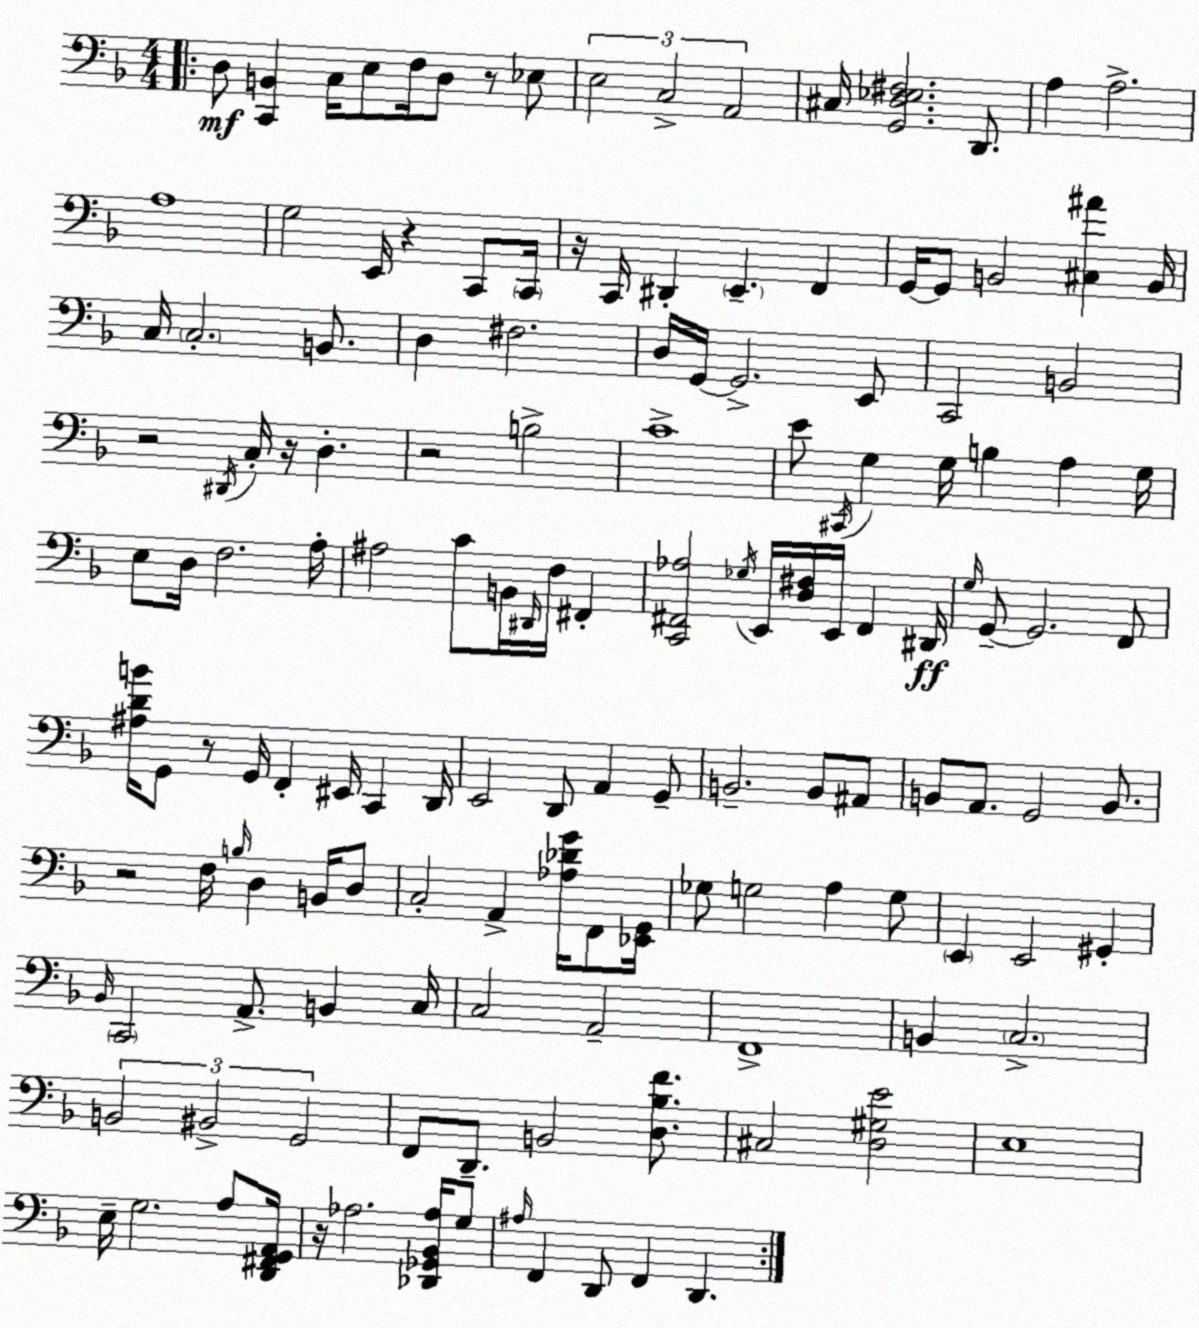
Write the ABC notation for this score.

X:1
T:
M:4/4
L:1/8
K:Dm clef=bass
|: !mf!D, [C,,=B,,]2 C,/2 E, F,/2 D, z _E, | (3E,4 !accent!C,4 A,,4 | ^C,/2 [G,,D,_E,^F,]6 D,,3/2 | A,2 !accent!A,6 |
A,8 | G,4 E,,/2 z2 C,, C,,/2 | z/2 C,,/2 .^D,,2 !tenuto!E,,3 F,,2 | G,,/2- G,, =B,,4 [^C,^A]2 =B,,/2 |
C,/2 .C,6 =B,,3/2 | D,2 ^F,6 | D,/2 G,,/2- !accent!G,,6 E,, | C,,4 =B,,4 |
z4 {/^D,,/2} .C,/2 z/2 .=D,3 | z4 !accent!=B,4 | !accent!C8 | E {/^C,,/2} G,2 G,/2 =B,2 A,2 G,/2 |
E, D,/2 F,6 .A,/2 | ^A,4 C =B,,/2 {^D,,/2} F,/2 .^F,,2 | [C,,^F,,_A,]4 {/_G,/2} E,,/2 [D,^F,]/2 E,,/2 ^F,,2 !ff!^D,,/2 | {G,/2} !tenuto!G,,- G,,6 F,, |
[^A,D=B]/2 G,, z G,,/2 .F,,2 ^E,,/2 C,,2 D,,/2 | E,,4 D,, A,,2 !tenuto!G,, | !tenuto!=B,,6 =B,, ^A,, | =B,, A,,3/2 G,,4 =B,,3/2 |
z4 F,/2 {=B,/2} D,2 =B,,/2 D, | .C,4 !accent!A,,2 [_A,_DG]/2 F,, [_E,,G,,]/2 | _G, =G,4 A,2 =G, | E,,2 E,,4 .^G,,2 |
{B,,/2} C,,4 !accent!A,,3/2 =B,,2 C,/2 | C,4 !tenuto!A,,4 | !accent!F,,8 | =B,,2 !accent!C,6 |
(3=B,,4 !accent!^B,,4 G,,4 | F,, !tenuto!D,,3/2 =B,,4 [D,_B,F]3/2 | ^C,4 [D,^G,E]4 | E,8 |
!tenuto!E,/2 G,6 A, [D,,^F,,G,,A,,]/2 | z/2 _A,6 [_D,,_G,,B,,_A,]/2 =G, | {^A,/2} F,,2 D,, F,,2 D,,3 :|